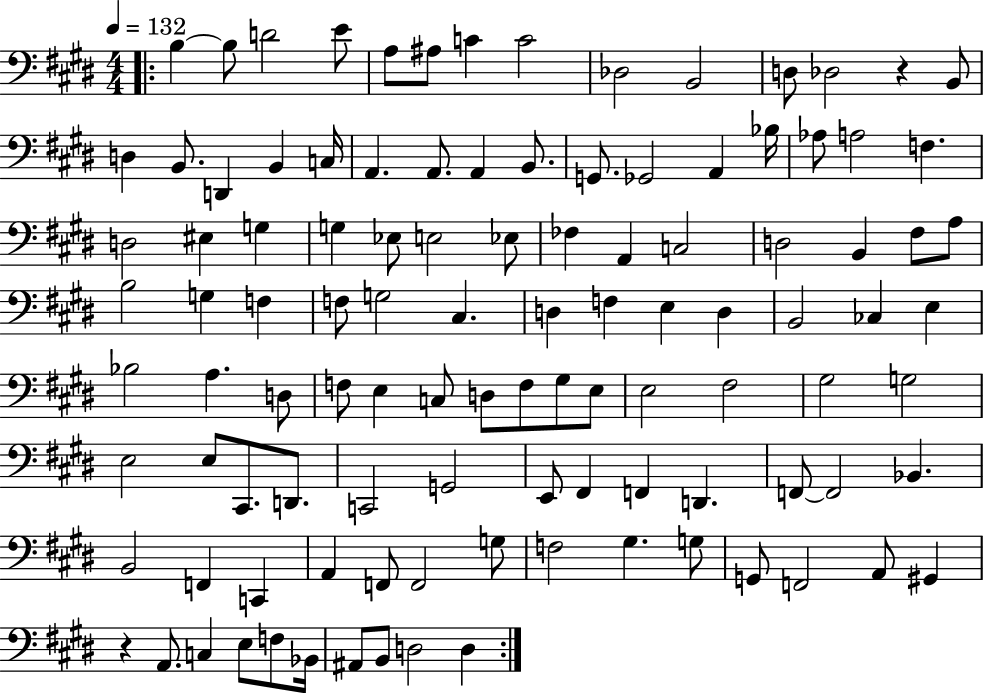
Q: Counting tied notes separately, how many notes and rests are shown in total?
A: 108